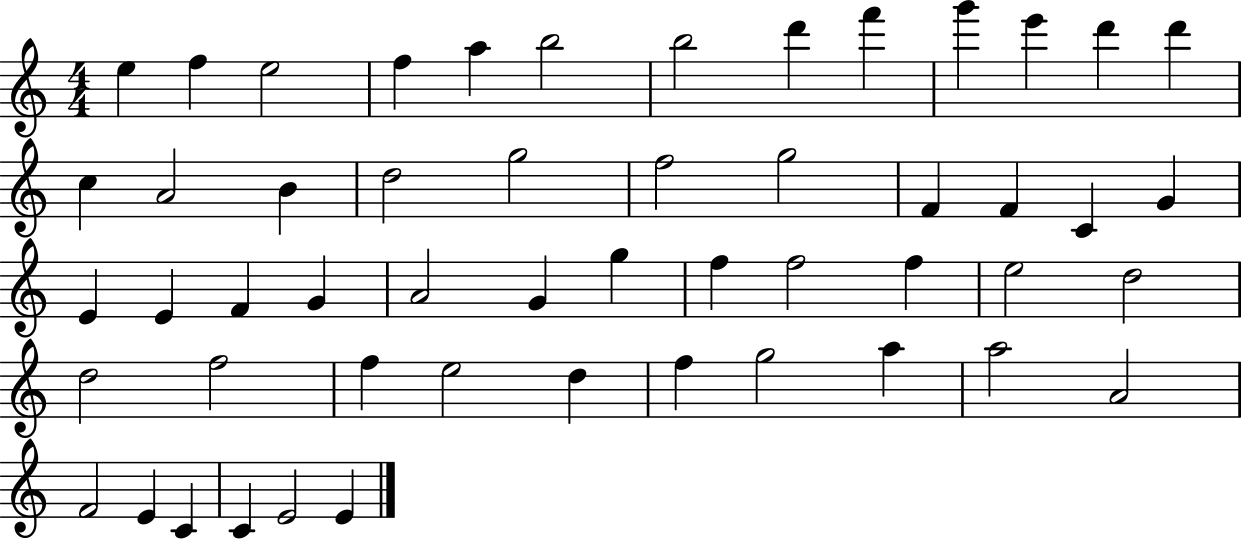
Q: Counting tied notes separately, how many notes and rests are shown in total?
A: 52